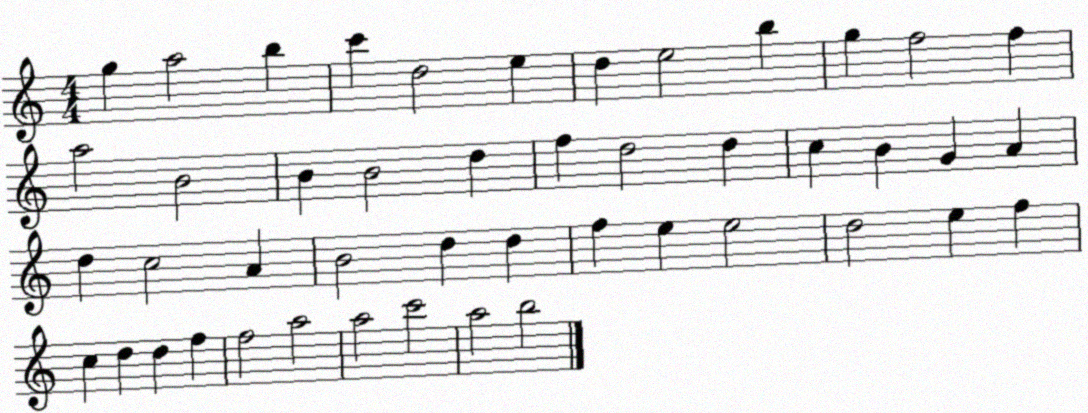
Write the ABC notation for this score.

X:1
T:
M:4/4
L:1/8
K:C
g2 a4 b2 | c'2 d4 e2 | d2 e4 b2 | g2 f4 f2 |
a4 B4 | B2 B4 d2 | f2 d4 d2 | c2 B2 G2 A2 |
d2 c4 A2 | B4 d2 d2 | f2 e2 e4 | d4 e2 f2 |
c2 d2 d2 f2 | f4 a4 | a4 c'4 | a4 b4 |]